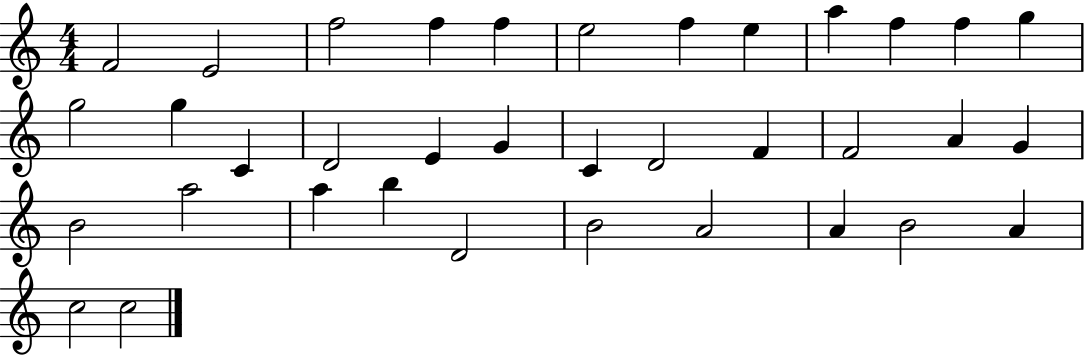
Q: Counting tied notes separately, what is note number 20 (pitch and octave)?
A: D4